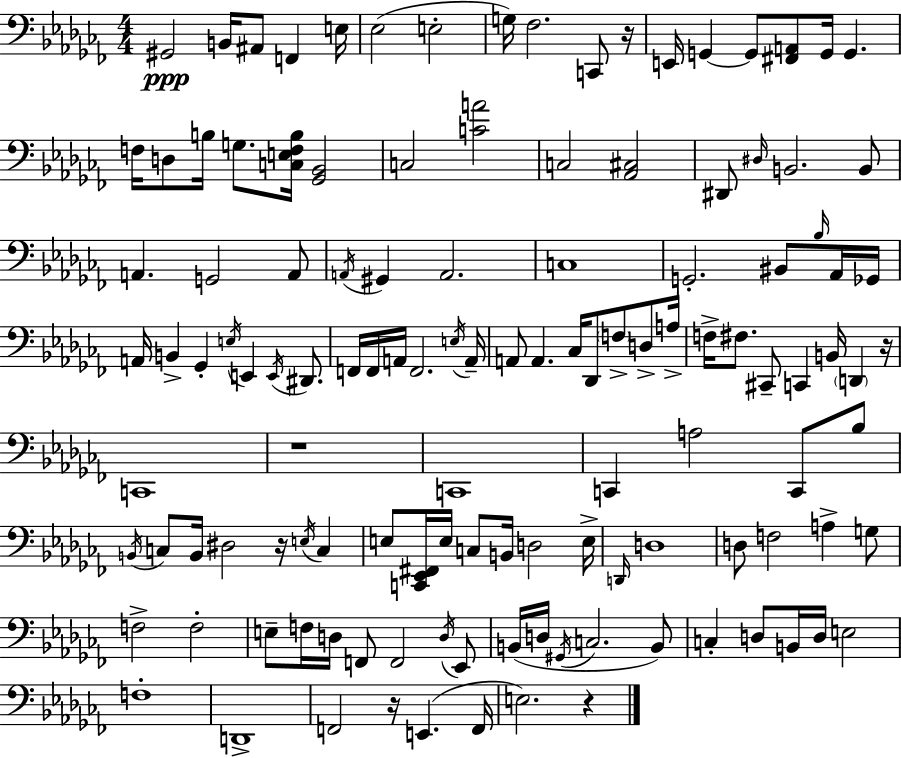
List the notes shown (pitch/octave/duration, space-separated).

G#2/h B2/s A#2/e F2/q E3/s Eb3/h E3/h G3/s Fb3/h. C2/e R/s E2/s G2/q G2/e [F#2,A2]/e G2/s G2/q. F3/s D3/e B3/s G3/e. [C3,E3,F3,B3]/s [Gb2,Bb2]/h C3/h [C4,A4]/h C3/h [Ab2,C#3]/h D#2/e {D#3/s} B2/h. B2/e A2/q. G2/h A2/e {A2/s} G#2/q A2/h. C3/w G2/h. B#2/e {Bb3/s} Ab2/s Gb2/s A2/s B2/q Gb2/q {E3/s} E2/q {E2/s} D#2/e. F2/s F2/s A2/s F2/h. {E3/s} A2/s A2/e A2/q. Cb3/s Db2/e F3/e D3/e A3/s F3/s F#3/e. C#2/e C2/q B2/s D2/q R/s C2/w R/w C2/w C2/q A3/h C2/e Bb3/e {B2/s} C3/e B2/s D#3/h R/s {E3/s} C3/q E3/e [C2,Eb2,F#2]/s E3/s C3/e B2/s D3/h E3/s {D2/s} D3/w D3/e F3/h A3/q G3/e F3/h F3/h E3/e F3/s D3/s F2/e F2/h {D3/s} Eb2/e B2/s D3/s {G#2/s} C3/h. B2/e C3/q D3/e B2/s D3/s E3/h F3/w D2/w F2/h R/s E2/q. F2/s E3/h. R/q